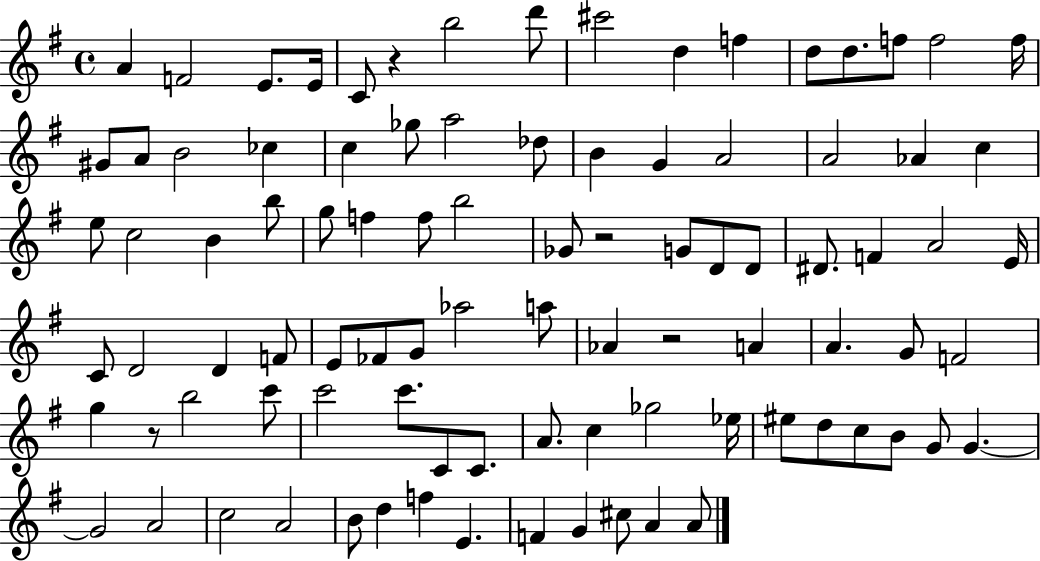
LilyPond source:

{
  \clef treble
  \time 4/4
  \defaultTimeSignature
  \key g \major
  a'4 f'2 e'8. e'16 | c'8 r4 b''2 d'''8 | cis'''2 d''4 f''4 | d''8 d''8. f''8 f''2 f''16 | \break gis'8 a'8 b'2 ces''4 | c''4 ges''8 a''2 des''8 | b'4 g'4 a'2 | a'2 aes'4 c''4 | \break e''8 c''2 b'4 b''8 | g''8 f''4 f''8 b''2 | ges'8 r2 g'8 d'8 d'8 | dis'8. f'4 a'2 e'16 | \break c'8 d'2 d'4 f'8 | e'8 fes'8 g'8 aes''2 a''8 | aes'4 r2 a'4 | a'4. g'8 f'2 | \break g''4 r8 b''2 c'''8 | c'''2 c'''8. c'8 c'8. | a'8. c''4 ges''2 ees''16 | eis''8 d''8 c''8 b'8 g'8 g'4.~ | \break g'2 a'2 | c''2 a'2 | b'8 d''4 f''4 e'4. | f'4 g'4 cis''8 a'4 a'8 | \break \bar "|."
}